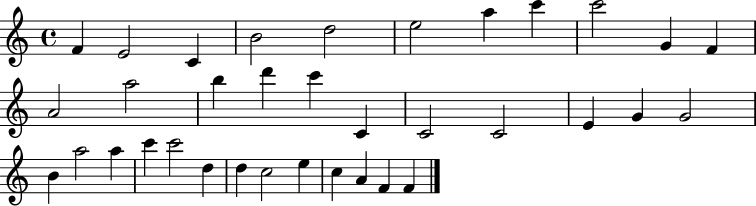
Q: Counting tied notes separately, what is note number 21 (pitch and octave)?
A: G4